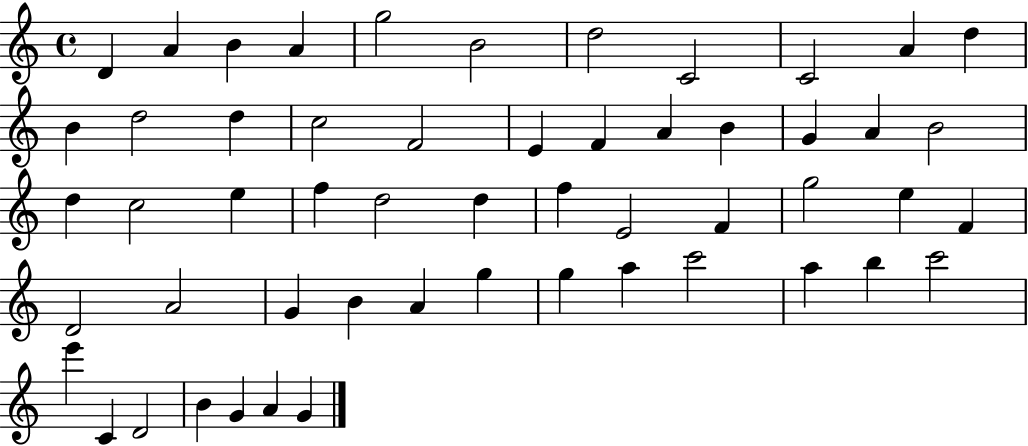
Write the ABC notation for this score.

X:1
T:
M:C
L:1/8
K:C
D2 A2 B2 A2 | g4 B4 | d4 C4 | C4 A2 d2 |
B2 d4 d2 | c4 F4 | E2 F2 A2 B2 | G2 A2 B4 |
d2 c4 e2 | f2 d4 d2 | f2 E4 F2 | g4 e2 F2 |
D4 A4 | G2 B2 A2 g2 | g2 a2 c'4 | a2 b2 c'4 |
e'2 C2 D4 | B2 G2 A2 G2 |]